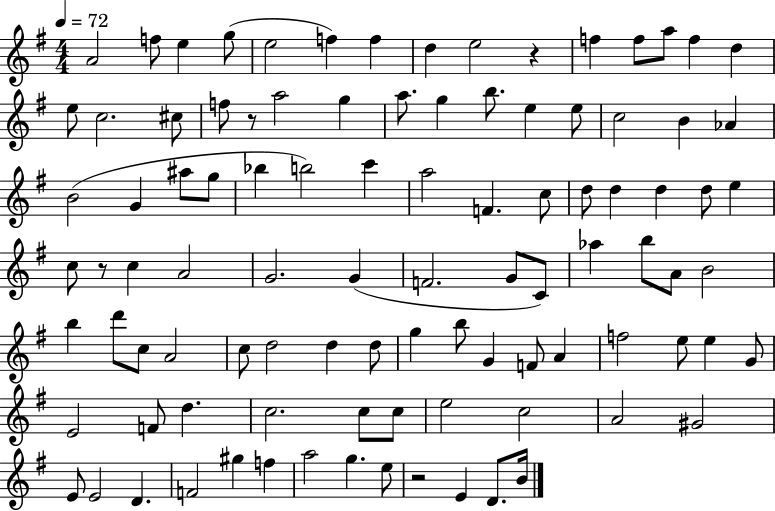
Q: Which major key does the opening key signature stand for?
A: G major